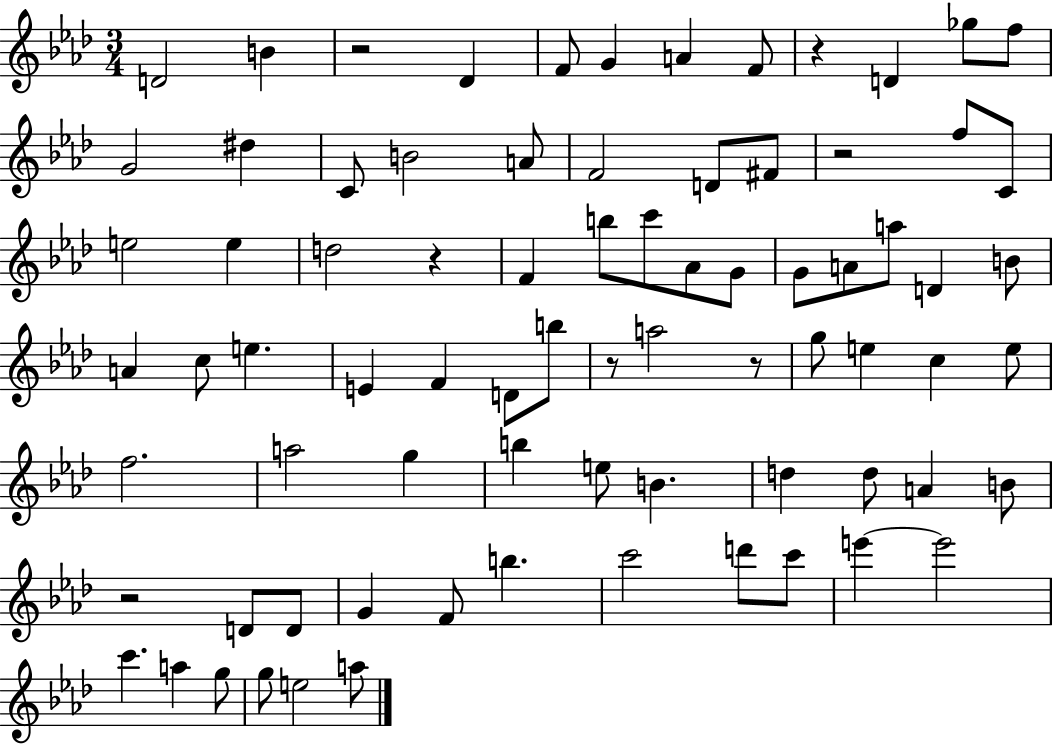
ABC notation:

X:1
T:
M:3/4
L:1/8
K:Ab
=D4 =B2 | z4 D2 | F G2 =A2 F | z2 =D2 _g f |
G4 ^d2 | C =B4 =A | F4 =D ^F | z4 f C |
=e4 =e2 | =d4 z2 | F2 =b c' A G | G =A =a =D2 =B |
=A2 c =e3 | =E2 F2 =D =b | z =a4 z | g =e2 c2 =e |
f6 | =a4 g2 | =b2 =e =B3 | =d2 =d =A2 =B |
z4 =D =D | G2 F =b3 | c'4 =d' c' | =e'2- =e'4 |
c'3 =a2 g | g =e4 =a |]